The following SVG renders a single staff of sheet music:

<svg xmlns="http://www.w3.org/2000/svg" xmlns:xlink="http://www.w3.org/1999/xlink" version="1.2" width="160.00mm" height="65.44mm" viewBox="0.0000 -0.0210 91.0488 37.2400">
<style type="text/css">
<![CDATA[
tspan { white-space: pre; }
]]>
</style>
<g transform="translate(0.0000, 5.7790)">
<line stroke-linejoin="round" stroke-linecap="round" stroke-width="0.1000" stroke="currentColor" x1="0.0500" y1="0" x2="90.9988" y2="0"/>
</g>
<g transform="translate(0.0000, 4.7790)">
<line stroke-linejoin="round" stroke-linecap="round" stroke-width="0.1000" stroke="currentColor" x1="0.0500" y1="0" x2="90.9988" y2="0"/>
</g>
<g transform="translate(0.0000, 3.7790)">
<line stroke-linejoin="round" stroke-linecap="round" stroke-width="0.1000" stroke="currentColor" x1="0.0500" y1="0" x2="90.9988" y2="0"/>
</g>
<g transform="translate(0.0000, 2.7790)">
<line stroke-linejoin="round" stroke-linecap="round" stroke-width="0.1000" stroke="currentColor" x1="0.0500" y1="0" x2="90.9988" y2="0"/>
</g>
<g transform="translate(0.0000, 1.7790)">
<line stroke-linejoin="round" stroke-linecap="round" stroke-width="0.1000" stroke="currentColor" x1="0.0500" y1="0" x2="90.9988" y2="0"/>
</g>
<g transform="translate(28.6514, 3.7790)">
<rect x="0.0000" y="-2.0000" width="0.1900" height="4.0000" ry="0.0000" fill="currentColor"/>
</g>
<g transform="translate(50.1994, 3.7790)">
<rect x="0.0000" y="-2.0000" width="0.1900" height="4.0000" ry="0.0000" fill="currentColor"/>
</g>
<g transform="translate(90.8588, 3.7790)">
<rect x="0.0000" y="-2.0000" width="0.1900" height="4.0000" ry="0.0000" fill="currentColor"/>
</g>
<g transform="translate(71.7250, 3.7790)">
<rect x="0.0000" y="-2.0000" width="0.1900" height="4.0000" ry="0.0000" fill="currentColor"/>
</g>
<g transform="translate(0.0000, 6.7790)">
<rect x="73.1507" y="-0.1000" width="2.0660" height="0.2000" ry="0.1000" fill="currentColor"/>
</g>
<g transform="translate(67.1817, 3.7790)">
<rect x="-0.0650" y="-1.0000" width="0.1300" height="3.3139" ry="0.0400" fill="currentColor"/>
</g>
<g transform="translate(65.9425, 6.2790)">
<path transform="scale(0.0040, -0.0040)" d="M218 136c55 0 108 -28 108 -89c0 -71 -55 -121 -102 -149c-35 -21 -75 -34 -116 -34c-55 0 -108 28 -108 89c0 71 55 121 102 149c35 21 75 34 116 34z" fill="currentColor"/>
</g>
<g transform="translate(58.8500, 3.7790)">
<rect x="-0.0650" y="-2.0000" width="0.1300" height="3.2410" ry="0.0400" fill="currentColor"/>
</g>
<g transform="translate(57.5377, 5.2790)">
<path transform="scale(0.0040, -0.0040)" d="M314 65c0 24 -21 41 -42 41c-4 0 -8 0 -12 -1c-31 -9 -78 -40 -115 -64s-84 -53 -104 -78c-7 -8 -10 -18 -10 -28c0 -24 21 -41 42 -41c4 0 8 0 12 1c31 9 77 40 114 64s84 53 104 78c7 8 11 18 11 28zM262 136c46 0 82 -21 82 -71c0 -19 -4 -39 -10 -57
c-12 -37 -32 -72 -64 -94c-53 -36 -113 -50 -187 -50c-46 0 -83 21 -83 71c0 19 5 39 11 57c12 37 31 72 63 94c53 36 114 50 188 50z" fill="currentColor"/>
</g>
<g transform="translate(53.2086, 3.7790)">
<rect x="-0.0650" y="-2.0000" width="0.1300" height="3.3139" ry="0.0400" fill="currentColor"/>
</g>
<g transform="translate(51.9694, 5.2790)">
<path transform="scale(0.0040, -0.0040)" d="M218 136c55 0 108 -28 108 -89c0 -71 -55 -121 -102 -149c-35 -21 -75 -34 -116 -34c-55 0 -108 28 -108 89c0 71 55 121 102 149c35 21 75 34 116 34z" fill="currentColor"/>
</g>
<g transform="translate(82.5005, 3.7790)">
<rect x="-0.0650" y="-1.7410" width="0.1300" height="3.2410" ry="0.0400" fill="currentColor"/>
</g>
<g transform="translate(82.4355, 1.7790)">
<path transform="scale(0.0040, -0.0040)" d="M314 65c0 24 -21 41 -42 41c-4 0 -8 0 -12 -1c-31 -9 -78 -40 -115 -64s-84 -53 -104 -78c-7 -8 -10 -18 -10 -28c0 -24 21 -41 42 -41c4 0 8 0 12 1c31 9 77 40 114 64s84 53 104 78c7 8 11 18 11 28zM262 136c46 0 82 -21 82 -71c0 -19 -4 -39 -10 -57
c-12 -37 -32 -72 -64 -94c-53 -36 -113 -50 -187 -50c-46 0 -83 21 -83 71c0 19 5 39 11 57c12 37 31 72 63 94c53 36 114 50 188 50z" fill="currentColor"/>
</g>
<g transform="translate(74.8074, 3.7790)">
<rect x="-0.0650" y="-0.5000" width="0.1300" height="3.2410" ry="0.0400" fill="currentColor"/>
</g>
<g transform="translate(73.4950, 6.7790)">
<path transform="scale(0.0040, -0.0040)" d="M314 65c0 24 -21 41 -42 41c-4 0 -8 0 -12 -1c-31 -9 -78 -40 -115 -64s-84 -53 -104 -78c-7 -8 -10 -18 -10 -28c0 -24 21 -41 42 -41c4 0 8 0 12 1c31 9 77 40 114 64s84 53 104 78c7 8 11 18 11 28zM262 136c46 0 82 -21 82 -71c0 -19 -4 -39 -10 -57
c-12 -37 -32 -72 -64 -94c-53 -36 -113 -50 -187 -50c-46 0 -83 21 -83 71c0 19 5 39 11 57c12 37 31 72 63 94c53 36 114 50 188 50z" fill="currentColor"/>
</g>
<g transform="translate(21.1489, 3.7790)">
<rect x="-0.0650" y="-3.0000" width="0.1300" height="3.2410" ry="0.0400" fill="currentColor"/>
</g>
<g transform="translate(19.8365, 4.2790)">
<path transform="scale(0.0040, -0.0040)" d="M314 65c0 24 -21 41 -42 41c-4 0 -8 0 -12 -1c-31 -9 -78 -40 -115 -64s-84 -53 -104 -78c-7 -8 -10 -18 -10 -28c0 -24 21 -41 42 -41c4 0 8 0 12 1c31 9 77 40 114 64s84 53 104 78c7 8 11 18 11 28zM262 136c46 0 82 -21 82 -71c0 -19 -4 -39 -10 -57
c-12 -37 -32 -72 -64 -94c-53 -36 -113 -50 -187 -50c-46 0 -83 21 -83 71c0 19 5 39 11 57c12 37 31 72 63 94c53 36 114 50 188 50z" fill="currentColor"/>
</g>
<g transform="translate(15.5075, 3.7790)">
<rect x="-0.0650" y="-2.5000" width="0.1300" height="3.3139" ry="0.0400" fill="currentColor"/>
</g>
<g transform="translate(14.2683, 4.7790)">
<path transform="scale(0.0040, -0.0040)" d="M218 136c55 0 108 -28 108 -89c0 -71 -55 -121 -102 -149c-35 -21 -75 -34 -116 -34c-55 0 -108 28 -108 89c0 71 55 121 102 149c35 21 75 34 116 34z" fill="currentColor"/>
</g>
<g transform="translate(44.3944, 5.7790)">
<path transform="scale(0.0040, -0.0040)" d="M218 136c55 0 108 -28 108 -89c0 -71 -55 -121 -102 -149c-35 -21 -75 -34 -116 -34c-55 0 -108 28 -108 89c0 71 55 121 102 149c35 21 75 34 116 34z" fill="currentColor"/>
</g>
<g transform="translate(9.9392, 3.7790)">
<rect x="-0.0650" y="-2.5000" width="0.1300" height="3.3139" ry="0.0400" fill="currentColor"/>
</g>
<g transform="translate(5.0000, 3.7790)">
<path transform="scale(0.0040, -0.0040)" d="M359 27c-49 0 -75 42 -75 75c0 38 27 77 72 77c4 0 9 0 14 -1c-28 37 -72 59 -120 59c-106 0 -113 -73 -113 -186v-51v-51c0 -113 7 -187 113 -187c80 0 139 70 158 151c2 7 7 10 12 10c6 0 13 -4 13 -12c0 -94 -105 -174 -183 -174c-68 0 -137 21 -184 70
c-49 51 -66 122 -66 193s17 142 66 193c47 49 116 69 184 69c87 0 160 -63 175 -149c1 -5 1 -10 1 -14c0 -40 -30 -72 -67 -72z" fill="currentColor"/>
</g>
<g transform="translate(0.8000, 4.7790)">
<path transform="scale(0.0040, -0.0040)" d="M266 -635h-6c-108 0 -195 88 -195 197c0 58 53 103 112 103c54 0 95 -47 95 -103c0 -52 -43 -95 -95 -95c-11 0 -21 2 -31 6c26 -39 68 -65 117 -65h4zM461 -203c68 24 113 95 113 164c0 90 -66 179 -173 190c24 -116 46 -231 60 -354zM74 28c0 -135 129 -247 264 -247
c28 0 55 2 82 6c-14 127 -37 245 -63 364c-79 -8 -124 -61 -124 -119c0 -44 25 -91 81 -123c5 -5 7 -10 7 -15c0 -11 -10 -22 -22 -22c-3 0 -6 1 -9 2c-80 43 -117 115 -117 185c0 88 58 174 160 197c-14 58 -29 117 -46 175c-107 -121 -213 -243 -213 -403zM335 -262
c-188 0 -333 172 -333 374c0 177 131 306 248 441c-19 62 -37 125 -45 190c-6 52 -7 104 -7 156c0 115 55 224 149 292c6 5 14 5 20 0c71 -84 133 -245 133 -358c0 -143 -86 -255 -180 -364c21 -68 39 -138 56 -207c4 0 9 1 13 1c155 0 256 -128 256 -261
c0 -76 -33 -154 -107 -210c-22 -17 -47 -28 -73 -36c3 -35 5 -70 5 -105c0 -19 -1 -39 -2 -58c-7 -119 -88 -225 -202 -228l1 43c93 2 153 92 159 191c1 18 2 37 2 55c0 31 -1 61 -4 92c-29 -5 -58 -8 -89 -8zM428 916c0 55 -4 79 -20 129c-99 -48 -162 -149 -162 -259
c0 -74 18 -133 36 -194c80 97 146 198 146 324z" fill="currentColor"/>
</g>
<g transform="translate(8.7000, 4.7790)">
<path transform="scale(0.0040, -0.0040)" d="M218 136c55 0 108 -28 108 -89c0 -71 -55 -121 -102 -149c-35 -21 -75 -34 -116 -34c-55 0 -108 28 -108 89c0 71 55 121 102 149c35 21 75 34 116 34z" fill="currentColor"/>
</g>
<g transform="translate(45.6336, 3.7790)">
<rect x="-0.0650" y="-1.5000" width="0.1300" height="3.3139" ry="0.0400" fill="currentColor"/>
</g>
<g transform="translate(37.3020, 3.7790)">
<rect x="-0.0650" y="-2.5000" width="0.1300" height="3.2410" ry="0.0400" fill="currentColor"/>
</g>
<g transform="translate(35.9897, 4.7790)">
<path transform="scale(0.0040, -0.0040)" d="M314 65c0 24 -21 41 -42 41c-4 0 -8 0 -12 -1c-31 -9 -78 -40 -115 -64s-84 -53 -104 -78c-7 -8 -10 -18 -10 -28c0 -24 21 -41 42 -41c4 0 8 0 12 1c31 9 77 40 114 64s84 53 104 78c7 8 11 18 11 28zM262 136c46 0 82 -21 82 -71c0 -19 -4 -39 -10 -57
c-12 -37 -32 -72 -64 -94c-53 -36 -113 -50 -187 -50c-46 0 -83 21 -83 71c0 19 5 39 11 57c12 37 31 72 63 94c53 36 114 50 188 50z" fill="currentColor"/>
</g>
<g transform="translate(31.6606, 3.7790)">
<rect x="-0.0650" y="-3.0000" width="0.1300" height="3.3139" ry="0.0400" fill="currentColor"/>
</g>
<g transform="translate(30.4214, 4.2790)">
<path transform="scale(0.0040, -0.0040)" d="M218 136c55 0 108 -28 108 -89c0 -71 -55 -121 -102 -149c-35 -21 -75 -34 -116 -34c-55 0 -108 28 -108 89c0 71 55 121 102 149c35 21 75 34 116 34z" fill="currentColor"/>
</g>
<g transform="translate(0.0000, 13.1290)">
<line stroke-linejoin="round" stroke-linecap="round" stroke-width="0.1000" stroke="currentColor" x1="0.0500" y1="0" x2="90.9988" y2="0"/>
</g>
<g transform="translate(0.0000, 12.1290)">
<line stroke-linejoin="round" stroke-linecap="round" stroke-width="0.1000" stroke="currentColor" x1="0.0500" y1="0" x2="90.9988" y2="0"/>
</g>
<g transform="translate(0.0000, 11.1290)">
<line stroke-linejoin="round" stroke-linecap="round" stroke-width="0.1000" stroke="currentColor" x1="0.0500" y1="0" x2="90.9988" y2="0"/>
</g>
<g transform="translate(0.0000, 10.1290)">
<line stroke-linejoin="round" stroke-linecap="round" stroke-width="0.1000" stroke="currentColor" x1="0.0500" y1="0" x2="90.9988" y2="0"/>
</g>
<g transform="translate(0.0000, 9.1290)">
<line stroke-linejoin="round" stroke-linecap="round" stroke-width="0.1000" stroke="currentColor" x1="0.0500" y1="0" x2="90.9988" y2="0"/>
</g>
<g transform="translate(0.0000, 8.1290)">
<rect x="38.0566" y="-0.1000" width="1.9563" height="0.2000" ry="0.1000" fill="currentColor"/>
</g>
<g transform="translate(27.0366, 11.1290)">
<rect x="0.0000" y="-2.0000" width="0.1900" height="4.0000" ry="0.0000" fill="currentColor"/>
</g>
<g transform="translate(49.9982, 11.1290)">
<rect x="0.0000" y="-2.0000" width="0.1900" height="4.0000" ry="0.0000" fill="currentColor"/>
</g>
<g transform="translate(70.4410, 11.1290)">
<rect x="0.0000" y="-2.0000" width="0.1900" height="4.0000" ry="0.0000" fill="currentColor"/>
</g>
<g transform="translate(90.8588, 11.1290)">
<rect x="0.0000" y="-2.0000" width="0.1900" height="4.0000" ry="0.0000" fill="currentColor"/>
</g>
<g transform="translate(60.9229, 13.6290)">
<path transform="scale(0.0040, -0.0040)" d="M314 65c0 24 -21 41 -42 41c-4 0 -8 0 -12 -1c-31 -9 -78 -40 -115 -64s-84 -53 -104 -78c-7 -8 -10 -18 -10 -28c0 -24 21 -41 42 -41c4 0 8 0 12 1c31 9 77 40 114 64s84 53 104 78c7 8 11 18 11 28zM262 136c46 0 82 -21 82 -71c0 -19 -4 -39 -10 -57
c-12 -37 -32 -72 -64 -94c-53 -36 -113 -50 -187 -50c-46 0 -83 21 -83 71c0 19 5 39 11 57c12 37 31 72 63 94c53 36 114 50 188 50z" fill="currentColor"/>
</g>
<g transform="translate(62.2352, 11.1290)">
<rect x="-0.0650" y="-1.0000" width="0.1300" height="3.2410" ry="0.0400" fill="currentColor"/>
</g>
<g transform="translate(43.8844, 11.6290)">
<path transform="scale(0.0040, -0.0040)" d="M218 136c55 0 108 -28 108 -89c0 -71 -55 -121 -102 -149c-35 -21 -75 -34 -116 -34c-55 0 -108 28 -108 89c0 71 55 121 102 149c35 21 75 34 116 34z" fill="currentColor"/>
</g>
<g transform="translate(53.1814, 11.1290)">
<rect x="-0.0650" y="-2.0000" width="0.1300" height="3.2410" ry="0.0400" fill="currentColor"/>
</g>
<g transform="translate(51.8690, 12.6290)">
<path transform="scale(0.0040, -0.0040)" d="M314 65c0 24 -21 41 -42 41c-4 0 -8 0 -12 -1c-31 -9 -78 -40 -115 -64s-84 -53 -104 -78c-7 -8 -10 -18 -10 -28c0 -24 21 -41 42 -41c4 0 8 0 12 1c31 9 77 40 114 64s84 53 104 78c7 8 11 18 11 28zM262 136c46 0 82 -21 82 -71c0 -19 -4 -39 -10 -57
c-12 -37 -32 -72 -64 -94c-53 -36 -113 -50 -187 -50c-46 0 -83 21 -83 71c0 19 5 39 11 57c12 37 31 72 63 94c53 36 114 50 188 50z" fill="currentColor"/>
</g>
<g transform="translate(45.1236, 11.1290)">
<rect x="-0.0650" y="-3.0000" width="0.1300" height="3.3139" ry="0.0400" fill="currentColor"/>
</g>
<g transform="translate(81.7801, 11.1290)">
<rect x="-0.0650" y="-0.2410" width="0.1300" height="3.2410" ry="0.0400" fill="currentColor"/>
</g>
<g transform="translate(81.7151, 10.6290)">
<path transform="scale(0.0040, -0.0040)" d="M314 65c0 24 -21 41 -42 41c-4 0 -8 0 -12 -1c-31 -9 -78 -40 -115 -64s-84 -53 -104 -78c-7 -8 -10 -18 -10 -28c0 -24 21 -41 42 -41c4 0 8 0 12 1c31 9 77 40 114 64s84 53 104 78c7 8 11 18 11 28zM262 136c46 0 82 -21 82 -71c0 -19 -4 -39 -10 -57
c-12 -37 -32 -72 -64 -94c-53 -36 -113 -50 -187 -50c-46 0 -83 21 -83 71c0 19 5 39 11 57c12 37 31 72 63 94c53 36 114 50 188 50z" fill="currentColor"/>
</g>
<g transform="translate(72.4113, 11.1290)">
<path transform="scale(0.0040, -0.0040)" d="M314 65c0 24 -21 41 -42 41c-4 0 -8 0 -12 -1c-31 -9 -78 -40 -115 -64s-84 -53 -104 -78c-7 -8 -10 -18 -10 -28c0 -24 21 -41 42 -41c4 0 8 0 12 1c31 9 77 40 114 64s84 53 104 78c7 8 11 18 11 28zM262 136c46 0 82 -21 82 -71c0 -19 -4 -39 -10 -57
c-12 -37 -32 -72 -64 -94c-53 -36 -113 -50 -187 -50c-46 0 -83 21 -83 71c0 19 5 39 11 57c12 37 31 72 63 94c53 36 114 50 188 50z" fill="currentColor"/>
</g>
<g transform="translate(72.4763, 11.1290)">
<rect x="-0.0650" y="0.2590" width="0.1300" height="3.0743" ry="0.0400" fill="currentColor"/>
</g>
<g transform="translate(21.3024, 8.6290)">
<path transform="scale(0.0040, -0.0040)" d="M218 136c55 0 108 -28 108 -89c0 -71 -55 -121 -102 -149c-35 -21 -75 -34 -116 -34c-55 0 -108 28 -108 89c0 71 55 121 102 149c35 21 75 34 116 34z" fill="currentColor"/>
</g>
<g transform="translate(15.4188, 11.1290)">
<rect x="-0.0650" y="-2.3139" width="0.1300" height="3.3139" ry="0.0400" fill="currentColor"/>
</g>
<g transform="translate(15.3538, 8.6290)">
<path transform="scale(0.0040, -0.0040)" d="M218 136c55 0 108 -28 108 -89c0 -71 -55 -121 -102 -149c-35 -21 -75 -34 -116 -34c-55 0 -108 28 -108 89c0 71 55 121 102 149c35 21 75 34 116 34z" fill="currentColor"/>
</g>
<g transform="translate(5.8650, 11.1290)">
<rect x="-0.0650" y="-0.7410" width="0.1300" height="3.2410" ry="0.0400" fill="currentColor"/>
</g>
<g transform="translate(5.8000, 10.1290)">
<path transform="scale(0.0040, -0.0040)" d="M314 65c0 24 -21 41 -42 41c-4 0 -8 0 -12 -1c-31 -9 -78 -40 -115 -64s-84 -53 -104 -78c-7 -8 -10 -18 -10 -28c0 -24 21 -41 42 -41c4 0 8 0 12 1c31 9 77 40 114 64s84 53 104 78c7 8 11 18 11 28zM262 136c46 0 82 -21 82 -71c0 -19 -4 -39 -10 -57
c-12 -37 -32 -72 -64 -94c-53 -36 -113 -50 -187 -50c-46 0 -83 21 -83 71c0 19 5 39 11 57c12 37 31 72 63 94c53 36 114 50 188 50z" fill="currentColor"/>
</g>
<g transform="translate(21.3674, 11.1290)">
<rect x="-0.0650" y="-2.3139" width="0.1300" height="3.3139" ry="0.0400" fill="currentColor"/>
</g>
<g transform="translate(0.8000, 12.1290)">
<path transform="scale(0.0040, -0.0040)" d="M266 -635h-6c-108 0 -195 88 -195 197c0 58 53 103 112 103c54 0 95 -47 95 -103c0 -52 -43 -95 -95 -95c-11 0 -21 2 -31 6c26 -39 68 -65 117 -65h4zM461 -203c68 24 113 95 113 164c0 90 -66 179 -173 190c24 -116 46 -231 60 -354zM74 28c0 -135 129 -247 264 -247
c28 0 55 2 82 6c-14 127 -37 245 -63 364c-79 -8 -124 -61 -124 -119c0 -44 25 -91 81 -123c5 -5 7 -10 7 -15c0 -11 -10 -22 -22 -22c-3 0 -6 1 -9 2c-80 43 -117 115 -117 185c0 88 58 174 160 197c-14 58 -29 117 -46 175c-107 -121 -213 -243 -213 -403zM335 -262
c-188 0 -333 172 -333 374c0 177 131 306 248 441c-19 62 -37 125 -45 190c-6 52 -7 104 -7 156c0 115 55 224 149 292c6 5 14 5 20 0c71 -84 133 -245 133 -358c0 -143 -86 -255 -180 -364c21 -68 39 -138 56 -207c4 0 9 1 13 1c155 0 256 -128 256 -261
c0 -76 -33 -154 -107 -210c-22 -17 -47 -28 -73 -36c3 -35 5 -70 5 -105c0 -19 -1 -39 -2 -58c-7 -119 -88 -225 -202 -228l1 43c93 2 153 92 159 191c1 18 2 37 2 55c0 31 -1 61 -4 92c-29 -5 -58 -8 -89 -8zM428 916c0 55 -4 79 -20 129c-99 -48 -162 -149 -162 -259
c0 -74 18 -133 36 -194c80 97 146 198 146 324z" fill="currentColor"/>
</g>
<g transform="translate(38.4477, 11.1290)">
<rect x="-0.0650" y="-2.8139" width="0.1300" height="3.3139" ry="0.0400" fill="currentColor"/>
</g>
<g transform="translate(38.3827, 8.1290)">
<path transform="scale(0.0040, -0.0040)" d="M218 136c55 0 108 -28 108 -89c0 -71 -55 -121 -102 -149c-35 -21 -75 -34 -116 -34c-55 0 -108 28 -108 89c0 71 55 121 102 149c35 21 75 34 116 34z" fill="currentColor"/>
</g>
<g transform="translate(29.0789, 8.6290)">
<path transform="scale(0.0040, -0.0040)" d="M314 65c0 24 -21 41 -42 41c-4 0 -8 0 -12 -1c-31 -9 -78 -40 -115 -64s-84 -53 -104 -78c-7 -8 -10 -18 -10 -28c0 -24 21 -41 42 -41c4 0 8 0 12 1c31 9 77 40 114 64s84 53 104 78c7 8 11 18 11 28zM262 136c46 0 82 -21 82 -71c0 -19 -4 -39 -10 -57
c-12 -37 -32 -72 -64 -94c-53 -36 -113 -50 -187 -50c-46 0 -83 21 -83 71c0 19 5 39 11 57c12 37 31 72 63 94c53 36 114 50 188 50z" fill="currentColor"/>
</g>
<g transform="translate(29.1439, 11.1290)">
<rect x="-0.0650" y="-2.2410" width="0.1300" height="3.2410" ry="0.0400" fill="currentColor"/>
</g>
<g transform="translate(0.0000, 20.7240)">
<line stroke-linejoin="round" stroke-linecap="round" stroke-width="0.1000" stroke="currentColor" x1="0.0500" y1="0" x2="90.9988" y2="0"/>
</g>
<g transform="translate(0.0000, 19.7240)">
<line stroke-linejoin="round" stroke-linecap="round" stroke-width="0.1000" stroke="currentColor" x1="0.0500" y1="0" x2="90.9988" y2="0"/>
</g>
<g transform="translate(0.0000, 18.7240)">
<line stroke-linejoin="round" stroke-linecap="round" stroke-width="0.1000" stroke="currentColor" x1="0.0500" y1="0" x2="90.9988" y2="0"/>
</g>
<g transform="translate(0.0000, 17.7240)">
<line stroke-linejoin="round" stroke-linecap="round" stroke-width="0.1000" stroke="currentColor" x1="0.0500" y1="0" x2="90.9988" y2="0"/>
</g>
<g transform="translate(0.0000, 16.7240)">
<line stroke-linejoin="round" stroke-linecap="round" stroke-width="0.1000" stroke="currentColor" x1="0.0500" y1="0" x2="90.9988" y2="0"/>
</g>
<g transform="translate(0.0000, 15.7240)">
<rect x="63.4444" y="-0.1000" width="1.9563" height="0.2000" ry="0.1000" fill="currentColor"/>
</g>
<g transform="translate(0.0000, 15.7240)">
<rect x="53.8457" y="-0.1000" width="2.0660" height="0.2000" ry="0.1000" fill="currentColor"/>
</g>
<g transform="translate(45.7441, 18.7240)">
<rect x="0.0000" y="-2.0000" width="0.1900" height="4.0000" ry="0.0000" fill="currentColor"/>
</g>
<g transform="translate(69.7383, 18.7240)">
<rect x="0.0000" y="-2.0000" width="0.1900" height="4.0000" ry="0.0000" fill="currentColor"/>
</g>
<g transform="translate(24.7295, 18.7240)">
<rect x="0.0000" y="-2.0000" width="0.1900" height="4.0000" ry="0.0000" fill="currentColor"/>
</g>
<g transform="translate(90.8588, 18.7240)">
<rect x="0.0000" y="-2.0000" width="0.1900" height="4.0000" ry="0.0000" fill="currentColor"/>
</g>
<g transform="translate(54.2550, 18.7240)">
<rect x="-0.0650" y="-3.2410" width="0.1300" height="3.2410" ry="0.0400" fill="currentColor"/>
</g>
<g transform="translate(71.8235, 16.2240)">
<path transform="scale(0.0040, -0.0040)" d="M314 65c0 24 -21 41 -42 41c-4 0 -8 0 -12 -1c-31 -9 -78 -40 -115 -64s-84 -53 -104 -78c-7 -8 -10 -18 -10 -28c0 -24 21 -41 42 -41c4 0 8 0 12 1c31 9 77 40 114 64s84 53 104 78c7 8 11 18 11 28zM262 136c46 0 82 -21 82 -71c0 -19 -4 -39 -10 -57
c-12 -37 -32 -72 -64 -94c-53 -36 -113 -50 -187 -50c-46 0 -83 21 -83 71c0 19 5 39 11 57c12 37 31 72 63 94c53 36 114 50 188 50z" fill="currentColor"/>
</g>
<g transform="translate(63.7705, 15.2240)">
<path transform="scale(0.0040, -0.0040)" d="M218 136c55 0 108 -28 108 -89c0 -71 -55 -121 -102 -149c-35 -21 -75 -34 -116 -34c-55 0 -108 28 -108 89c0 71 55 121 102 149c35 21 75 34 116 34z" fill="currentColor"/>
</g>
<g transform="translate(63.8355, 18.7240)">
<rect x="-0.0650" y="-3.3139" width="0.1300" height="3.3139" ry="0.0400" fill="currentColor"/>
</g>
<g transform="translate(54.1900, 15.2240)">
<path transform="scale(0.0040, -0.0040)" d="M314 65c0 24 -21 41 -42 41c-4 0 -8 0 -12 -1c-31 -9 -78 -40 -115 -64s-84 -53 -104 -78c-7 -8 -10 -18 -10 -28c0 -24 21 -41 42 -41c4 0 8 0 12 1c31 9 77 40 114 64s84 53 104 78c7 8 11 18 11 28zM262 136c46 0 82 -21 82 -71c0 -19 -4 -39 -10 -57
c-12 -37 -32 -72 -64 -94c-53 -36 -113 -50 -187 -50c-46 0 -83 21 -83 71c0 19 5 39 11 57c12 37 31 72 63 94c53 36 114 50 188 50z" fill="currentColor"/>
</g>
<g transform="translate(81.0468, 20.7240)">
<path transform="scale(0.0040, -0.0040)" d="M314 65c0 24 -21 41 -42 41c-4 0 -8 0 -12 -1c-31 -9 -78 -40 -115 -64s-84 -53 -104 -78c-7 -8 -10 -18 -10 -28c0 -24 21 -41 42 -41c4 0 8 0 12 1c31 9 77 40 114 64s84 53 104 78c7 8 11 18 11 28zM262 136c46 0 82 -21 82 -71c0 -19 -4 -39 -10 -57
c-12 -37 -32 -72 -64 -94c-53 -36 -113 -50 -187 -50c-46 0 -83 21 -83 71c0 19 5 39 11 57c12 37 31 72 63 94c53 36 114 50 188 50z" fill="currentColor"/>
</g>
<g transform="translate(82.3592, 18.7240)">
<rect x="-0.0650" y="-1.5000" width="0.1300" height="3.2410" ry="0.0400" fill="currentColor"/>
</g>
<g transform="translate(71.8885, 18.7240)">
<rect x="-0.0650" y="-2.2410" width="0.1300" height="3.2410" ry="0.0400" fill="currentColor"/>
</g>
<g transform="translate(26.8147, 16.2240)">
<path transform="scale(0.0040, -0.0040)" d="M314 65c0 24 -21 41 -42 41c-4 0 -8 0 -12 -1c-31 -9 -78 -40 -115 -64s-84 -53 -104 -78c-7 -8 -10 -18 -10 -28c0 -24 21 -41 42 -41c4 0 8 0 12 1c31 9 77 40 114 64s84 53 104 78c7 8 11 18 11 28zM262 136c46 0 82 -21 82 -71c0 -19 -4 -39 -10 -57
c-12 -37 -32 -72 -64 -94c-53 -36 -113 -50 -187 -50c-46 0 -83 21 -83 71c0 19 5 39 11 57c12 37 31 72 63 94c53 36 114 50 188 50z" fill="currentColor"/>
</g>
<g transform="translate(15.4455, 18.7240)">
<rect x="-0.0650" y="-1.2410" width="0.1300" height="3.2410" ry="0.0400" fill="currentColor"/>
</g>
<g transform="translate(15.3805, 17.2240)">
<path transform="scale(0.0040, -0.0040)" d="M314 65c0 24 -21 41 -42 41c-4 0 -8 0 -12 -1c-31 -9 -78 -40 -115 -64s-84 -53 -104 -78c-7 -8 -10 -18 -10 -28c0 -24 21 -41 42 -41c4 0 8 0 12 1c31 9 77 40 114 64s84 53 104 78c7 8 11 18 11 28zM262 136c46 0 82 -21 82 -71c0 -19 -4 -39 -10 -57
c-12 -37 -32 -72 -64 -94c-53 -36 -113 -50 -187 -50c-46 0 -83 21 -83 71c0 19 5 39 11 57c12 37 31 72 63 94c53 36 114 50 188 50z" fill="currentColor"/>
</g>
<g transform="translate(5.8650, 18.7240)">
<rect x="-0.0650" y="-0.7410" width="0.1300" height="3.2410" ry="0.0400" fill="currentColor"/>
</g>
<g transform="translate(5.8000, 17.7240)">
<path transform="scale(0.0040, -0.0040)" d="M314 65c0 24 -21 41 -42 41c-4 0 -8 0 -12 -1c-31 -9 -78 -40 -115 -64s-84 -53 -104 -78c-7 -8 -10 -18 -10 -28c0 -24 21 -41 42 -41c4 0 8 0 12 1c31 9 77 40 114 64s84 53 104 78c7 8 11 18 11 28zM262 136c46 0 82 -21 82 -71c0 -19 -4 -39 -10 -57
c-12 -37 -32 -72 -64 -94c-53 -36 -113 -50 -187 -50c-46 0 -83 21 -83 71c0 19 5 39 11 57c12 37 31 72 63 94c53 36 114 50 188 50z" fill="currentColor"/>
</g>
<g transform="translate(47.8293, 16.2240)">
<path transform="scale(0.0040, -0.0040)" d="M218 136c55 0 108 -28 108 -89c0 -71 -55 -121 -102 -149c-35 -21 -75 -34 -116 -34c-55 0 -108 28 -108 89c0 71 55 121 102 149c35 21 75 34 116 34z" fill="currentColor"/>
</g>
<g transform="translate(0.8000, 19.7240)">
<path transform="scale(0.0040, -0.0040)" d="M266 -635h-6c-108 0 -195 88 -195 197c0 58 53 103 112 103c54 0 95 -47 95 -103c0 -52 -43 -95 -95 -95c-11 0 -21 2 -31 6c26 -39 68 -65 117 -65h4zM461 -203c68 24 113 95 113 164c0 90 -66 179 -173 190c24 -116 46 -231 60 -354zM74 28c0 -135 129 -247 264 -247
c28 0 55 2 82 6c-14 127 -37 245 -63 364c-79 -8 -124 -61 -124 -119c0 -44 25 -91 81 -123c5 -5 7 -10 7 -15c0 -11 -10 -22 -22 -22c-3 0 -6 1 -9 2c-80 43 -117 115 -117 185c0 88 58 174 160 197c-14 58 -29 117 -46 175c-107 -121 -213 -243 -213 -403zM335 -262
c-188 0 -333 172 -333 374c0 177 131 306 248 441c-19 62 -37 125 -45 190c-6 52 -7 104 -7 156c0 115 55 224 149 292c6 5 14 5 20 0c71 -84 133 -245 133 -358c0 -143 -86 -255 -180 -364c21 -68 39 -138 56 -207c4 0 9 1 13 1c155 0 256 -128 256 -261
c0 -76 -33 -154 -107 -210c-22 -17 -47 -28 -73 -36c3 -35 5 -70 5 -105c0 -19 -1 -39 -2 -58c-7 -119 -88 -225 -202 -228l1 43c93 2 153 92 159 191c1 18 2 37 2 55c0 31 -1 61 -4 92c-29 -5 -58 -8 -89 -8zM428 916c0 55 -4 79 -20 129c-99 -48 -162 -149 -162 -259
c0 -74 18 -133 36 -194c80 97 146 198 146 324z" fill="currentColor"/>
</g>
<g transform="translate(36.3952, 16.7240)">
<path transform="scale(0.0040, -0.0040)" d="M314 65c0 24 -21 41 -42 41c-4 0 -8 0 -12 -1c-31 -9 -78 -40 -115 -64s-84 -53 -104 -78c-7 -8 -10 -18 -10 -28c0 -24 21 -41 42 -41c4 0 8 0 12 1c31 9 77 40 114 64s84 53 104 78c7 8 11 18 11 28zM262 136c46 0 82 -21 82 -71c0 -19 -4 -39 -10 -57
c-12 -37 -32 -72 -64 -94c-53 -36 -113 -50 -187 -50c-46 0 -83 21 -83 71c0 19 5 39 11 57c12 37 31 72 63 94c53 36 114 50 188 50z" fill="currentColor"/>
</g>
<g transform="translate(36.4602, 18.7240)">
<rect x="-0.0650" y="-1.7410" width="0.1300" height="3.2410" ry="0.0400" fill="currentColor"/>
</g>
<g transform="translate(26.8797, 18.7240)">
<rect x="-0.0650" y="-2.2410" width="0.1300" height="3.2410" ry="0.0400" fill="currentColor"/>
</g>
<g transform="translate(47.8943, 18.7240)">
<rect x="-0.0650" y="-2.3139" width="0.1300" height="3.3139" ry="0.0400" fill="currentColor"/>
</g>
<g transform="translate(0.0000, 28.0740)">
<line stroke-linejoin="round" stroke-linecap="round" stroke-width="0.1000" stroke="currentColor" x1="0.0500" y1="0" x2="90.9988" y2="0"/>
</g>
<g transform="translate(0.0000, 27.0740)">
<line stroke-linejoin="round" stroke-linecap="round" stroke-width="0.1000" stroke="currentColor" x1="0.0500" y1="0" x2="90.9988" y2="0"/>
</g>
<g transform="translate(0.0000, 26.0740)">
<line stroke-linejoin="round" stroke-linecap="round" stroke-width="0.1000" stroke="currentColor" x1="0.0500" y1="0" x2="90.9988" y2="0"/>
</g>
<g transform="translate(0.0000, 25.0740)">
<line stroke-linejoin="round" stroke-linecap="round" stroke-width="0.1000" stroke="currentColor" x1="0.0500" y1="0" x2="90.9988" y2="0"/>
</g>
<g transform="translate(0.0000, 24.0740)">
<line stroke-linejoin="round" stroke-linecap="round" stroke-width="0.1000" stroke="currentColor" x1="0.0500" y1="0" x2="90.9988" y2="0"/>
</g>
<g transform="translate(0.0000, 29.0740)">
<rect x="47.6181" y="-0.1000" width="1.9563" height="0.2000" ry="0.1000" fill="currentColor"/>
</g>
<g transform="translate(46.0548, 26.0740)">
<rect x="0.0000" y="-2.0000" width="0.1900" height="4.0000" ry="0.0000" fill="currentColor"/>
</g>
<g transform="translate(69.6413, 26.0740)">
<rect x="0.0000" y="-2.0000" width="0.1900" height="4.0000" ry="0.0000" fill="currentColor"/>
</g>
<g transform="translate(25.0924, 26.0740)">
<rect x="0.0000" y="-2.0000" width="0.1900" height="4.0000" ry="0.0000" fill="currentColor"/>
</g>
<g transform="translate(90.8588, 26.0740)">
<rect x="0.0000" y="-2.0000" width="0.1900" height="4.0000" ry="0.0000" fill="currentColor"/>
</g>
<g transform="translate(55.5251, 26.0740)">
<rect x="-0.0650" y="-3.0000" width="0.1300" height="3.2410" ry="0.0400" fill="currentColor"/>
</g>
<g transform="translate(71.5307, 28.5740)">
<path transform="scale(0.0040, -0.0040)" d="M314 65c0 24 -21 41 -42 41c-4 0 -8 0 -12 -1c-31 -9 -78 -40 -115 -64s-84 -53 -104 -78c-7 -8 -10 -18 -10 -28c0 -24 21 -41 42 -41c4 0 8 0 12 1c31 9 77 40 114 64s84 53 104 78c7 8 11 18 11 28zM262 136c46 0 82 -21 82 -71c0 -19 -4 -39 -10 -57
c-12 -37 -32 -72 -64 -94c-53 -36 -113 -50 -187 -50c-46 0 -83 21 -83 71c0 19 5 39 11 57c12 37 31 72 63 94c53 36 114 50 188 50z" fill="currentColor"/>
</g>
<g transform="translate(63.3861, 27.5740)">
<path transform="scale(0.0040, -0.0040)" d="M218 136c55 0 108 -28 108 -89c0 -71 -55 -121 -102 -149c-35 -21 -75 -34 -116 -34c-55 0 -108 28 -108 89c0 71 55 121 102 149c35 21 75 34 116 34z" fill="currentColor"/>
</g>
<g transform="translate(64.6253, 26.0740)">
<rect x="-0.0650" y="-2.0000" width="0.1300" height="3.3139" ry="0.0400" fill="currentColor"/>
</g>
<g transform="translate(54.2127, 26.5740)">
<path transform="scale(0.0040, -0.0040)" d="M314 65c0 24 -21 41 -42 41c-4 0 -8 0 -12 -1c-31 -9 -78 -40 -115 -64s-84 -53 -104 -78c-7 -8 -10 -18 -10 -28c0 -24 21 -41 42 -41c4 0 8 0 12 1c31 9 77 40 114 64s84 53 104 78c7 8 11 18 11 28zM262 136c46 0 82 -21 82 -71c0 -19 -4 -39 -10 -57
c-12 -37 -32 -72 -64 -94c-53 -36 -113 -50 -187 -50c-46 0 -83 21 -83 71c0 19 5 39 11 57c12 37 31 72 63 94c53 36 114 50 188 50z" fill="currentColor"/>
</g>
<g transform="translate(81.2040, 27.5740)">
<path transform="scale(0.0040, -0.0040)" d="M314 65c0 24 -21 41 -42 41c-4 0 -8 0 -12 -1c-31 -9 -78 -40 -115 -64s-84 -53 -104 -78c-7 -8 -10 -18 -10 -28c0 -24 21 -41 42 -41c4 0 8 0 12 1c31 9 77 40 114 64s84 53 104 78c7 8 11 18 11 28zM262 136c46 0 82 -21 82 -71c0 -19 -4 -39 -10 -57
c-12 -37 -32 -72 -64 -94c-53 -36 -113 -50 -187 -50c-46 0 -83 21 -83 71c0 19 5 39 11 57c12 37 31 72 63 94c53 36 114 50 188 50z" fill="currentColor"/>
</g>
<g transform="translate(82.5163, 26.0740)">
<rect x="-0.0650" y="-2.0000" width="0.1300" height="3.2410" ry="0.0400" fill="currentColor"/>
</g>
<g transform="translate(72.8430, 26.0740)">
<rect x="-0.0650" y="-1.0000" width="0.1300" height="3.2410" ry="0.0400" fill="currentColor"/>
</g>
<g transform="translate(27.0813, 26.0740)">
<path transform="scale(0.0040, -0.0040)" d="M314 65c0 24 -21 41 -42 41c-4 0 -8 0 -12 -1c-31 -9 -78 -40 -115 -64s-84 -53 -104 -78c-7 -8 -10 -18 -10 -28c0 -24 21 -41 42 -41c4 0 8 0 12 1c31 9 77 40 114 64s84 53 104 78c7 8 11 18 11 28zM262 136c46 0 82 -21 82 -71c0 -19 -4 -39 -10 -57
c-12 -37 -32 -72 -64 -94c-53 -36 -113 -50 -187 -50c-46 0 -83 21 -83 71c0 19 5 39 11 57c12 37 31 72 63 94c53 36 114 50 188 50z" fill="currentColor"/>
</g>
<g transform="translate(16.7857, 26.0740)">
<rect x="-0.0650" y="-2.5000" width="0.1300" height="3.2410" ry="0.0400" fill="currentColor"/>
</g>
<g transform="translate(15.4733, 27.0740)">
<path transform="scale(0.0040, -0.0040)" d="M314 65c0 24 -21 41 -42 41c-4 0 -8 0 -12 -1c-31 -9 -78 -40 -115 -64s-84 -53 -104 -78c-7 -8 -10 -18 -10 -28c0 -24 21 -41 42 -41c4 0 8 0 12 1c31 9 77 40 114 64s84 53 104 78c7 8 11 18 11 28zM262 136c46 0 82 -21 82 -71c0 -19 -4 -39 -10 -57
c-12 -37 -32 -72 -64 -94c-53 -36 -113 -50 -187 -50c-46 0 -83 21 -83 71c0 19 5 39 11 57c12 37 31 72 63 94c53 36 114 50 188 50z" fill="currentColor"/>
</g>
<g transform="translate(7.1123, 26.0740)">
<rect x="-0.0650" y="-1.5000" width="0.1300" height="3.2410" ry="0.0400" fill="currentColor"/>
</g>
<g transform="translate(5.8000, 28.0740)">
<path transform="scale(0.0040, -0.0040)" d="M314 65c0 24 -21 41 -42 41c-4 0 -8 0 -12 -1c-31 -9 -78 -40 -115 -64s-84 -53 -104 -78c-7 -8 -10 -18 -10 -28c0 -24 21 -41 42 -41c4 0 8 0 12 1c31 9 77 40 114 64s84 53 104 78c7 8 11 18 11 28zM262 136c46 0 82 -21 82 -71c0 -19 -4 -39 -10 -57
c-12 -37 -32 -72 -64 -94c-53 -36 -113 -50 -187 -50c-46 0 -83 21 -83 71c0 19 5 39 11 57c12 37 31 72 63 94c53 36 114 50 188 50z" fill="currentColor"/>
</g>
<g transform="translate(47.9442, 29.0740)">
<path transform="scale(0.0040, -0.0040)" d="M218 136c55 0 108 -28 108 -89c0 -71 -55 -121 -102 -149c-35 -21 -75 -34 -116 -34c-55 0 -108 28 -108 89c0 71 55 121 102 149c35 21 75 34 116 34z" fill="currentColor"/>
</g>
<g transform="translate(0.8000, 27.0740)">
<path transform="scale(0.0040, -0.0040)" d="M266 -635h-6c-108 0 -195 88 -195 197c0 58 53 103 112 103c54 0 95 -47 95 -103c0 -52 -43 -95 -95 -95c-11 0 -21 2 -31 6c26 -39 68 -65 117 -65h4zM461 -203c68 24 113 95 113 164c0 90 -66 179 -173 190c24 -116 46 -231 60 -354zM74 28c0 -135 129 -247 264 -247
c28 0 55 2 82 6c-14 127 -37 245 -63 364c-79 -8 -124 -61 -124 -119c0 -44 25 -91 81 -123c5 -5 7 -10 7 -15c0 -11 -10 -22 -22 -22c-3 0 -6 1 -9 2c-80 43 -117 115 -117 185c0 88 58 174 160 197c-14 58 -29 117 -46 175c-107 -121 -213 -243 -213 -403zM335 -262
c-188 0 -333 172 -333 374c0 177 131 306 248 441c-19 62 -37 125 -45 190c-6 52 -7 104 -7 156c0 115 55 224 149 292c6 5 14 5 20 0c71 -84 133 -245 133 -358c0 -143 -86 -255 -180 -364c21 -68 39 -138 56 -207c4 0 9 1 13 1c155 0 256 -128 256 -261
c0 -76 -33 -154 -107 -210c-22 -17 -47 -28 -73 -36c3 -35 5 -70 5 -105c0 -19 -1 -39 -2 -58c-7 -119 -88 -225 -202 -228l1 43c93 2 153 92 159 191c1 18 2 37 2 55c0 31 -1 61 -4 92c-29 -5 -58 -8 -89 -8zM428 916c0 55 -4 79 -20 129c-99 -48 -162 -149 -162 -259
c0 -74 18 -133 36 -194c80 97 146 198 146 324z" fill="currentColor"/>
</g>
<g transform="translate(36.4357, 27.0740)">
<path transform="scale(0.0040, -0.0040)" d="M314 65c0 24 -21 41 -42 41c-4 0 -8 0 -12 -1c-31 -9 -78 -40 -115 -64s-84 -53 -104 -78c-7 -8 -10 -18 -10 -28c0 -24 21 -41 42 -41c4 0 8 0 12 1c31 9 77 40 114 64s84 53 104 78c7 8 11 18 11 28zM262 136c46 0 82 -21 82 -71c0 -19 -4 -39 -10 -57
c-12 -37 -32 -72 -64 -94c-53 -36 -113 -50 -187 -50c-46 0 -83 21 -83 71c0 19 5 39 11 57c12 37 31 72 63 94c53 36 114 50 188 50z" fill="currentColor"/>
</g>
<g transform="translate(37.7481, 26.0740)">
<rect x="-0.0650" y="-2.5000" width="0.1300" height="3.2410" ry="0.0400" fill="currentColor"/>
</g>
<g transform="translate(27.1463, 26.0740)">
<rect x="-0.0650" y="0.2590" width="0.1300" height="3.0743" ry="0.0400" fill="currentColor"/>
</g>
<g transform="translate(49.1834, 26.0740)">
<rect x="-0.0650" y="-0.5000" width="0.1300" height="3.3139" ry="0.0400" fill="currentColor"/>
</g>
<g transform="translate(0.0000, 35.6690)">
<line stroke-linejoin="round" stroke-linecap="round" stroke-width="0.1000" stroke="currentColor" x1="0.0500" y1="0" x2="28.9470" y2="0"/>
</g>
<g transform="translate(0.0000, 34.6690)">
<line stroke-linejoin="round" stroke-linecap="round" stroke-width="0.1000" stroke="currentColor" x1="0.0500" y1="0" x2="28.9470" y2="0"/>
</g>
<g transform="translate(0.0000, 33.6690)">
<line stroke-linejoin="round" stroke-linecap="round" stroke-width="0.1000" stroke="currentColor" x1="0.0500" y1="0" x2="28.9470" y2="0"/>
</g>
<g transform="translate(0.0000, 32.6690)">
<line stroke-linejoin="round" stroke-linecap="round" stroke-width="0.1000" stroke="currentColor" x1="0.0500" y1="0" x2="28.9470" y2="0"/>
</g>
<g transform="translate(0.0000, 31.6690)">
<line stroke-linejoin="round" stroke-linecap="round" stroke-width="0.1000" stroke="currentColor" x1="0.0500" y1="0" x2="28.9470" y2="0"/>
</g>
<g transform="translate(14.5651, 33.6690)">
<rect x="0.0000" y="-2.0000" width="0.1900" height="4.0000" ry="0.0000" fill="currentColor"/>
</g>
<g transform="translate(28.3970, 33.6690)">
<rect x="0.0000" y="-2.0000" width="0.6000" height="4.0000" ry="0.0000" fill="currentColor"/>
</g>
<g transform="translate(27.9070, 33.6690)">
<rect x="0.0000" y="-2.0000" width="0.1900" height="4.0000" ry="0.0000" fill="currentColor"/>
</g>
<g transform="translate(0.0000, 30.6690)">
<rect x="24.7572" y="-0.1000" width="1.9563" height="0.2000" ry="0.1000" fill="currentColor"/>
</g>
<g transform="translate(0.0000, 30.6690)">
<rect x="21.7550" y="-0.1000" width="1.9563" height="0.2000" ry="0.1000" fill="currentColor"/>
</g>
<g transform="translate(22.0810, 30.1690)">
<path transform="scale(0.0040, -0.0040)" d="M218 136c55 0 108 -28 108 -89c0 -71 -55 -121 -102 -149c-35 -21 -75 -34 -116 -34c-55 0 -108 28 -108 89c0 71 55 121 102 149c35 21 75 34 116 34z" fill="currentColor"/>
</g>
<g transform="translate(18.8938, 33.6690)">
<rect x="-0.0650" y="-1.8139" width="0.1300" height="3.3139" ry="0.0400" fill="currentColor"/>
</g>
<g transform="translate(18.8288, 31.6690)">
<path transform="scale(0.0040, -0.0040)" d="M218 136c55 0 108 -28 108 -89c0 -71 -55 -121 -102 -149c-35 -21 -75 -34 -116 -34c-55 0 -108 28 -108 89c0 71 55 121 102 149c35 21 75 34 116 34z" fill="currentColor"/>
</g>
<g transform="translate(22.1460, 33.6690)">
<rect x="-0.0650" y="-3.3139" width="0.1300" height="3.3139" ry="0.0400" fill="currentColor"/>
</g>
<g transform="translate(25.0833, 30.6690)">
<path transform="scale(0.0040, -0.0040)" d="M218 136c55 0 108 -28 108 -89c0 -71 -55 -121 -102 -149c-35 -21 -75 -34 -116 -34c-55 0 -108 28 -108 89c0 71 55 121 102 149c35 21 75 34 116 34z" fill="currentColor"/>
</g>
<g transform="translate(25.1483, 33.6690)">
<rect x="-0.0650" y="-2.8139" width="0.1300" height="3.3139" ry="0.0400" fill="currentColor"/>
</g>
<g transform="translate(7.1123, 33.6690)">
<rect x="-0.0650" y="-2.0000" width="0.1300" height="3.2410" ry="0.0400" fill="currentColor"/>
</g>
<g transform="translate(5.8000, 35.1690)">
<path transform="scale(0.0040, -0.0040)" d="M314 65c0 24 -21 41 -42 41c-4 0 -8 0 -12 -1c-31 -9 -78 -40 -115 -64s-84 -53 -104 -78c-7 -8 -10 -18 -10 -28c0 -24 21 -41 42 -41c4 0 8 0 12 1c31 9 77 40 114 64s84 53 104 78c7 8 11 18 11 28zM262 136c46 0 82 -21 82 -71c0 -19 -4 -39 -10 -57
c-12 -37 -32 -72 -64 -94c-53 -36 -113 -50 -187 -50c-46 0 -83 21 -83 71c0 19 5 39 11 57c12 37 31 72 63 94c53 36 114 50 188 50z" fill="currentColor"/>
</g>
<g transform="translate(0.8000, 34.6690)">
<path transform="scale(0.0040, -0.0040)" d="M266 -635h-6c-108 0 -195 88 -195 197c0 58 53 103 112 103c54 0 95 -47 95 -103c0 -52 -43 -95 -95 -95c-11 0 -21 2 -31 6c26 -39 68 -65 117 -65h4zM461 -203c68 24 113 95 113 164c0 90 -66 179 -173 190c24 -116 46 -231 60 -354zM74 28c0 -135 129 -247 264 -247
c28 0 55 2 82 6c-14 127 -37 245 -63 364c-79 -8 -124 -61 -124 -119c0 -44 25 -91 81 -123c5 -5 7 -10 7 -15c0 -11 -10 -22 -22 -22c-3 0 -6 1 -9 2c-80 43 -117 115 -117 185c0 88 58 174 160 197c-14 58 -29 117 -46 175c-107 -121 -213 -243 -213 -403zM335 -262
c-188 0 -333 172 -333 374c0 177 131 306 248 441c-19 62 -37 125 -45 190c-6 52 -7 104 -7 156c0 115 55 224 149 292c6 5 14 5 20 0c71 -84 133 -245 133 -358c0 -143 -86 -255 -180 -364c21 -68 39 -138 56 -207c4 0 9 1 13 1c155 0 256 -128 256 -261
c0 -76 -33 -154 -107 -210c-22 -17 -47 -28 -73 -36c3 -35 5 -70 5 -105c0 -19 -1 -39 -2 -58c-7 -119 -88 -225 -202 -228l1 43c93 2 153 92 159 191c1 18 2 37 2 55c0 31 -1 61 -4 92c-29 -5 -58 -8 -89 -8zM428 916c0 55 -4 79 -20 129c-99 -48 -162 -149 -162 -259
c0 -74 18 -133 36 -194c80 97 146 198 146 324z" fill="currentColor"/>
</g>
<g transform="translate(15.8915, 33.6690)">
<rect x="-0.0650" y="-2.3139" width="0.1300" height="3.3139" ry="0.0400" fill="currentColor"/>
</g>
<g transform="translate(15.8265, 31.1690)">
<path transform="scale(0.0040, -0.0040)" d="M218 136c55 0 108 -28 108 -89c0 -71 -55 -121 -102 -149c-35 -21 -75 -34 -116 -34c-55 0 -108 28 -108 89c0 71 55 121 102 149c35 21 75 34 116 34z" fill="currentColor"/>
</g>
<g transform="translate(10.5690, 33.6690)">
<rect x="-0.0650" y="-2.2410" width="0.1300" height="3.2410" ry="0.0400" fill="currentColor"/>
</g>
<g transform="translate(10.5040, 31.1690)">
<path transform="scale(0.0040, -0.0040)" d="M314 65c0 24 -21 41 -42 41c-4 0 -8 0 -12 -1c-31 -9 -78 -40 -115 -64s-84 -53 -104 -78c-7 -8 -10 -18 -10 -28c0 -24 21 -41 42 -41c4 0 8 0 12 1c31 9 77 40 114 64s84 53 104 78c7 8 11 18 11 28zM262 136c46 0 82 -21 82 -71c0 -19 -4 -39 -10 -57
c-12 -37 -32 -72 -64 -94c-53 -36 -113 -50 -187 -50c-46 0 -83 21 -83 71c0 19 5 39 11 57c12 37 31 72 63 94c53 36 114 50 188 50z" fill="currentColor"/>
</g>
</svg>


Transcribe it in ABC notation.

X:1
T:
M:C
L:1/8
K:C
G2 G2 A4 | A2 G4 E2 | F2 F4 D2 | C4 f4 |
d4 g2 g2 | g4 a2 A2 | F4 D4 | B4 c4 |
d4 e4 | g4 f4 | g2 b4 b2 | g4 E4 |
E4 G4 | B4 G4 | C2 A4 F2 | D4 F4 |
F4 g4 | g2 f2 b2 a2 |]